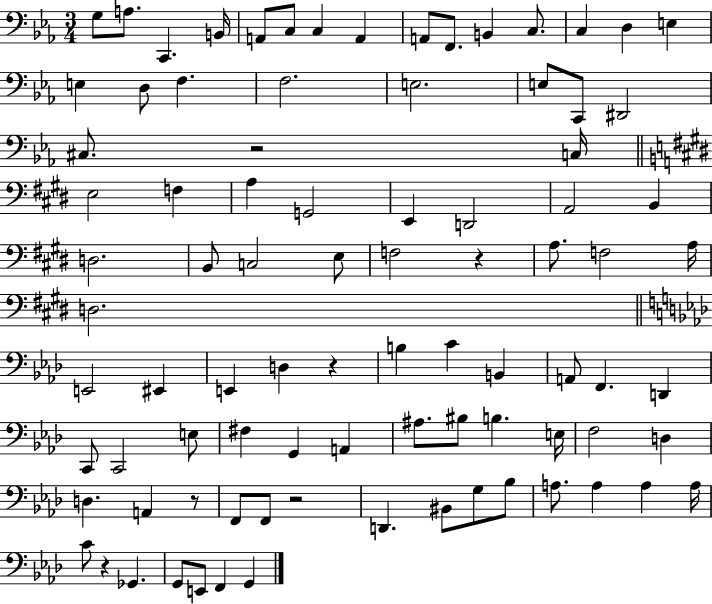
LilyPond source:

{
  \clef bass
  \numericTimeSignature
  \time 3/4
  \key ees \major
  g8 a8. c,4. b,16 | a,8 c8 c4 a,4 | a,8 f,8. b,4 c8. | c4 d4 e4 | \break e4 d8 f4. | f2. | e2. | e8 c,8 dis,2 | \break cis8. r2 c16 | \bar "||" \break \key e \major e2 f4 | a4 g,2 | e,4 d,2 | a,2 b,4 | \break d2. | b,8 c2 e8 | f2 r4 | a8. f2 a16 | \break d2. | \bar "||" \break \key aes \major e,2 eis,4 | e,4 d4 r4 | b4 c'4 b,4 | a,8 f,4. d,4 | \break c,8 c,2 e8 | fis4 g,4 a,4 | ais8. bis8 b4. e16 | f2 d4 | \break d4. a,4 r8 | f,8 f,8 r2 | d,4. bis,8 g8 bes8 | a8. a4 a4 a16 | \break c'8 r4 ges,4. | g,8 e,8 f,4 g,4 | \bar "|."
}